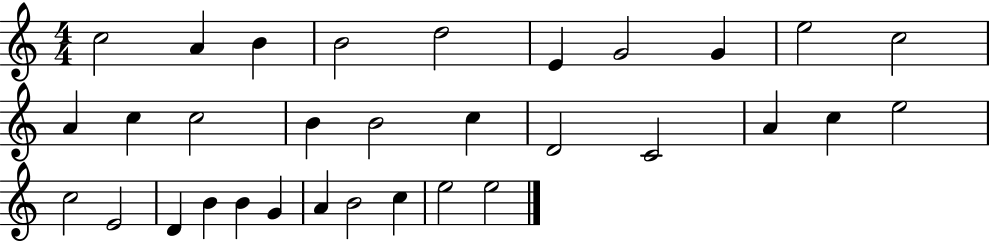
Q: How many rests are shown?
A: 0